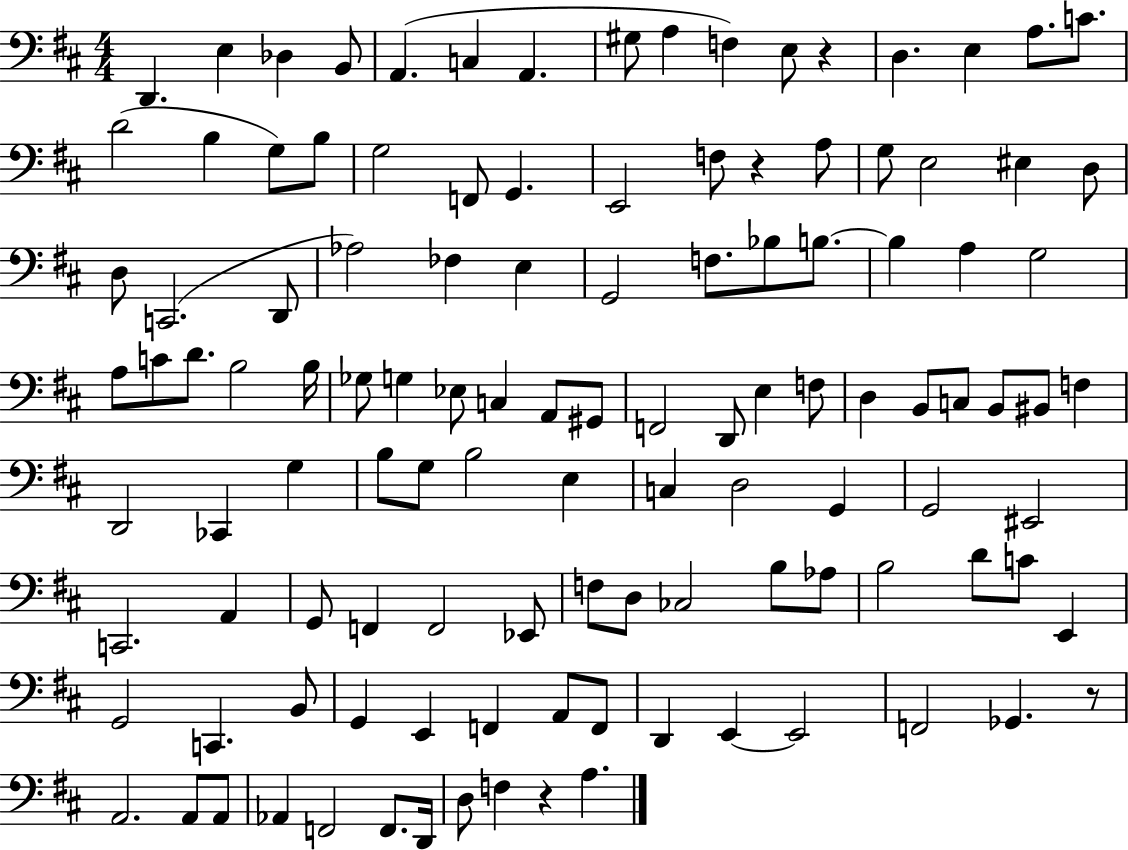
X:1
T:
M:4/4
L:1/8
K:D clef=bass
D,,3 E,2 _D,2 B,, | (A,,3 =C,2 A,,3 | ^G, A,2 =F,2) E, z2 | D,3 E,2 A,3/2 =C3/2 |
(D4 B,2 G,) B, | G,4 =F,, G,,3 | E,,4 =F, z2 A, | G, E,4 ^E,2 D, |
D, (=C,,6 D,, | _A,4) _F,2 E,2 | G,,4 =F,3/2 _B, =B,3/2- | B,2 A,2 G,4 |
A, =C D3/2 B,4 B,/2 | _G, =G,2 _E, =C,2 A,, ^G,, | =F,,4 D,, E,2 =F, | D,2 B,, =C, B,, ^B,, =F,2 |
D,,4 _C,,2 G,2 | B, G, B,4 E,2 | =C,2 D,4 G,,2 | G,,4 ^E,,4 |
=C,,6 A,,2 | G,, =F,,2 =F,,4 _E,, | =F, D, _C,4 B, _A, | B,4 D =C E,,2 |
G,,4 =C,,3 B,, | G,,2 E,,2 =F,,2 A,, =F,, | D,,2 E,,2- E,,4 | =F,,4 _G,,3 z |
A,,6 A,, A,, | _A,,2 =F,,4 =F,,3/2 D,,/2 | D, =F,2 z2 A,3 |]